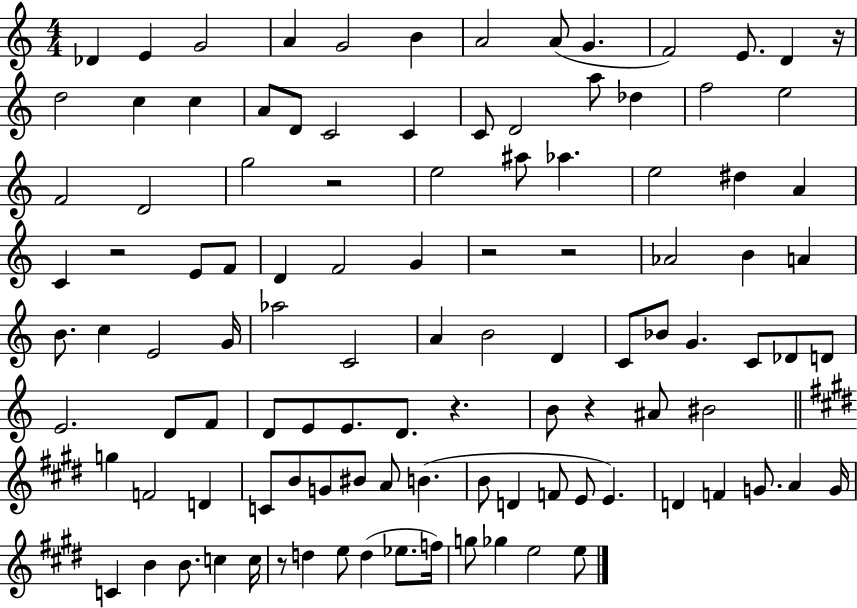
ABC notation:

X:1
T:
M:4/4
L:1/8
K:C
_D2 E2 G4 | A2 G4 B2 | A4 (A G3 | F4) E3/2 D2 z/2 |
d4 c2 c2 | A D C4 C2 | C D4 a _d2 | f4 e4 |
F4 D4 | g4 z4 | e4 ^a _a3 | e4 ^d2 A2 |
C2 z4 E F | D2 F4 G2 | z4 z4 | _A4 B2 =A2 |
B3/2 c2 E4 G/2 | _a4 C4 | A2 B4 D2 | C _B G3 C _D =D |
E6 D F | D E E3/2 D3/2 z3 | B z2 ^A ^B4 ||
K:E
=g2 =F4 =D2 | =C B =G ^B A (=B3 | B =D2 =F E E3) | =D2 =F2 =G3/2 A2 =G/2 |
=C2 B2 B3/2 =c2 =c/2 | z =d2 e (=d2 _e3/2 =f/2) | =g _g2 e4 e |]